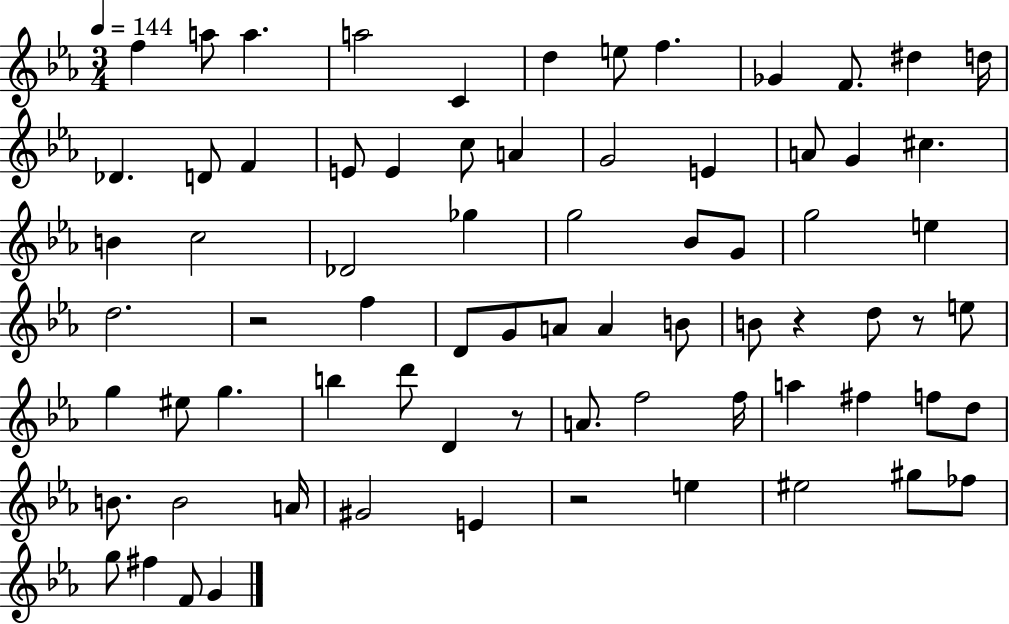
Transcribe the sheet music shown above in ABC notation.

X:1
T:
M:3/4
L:1/8
Q:1/4=144
K:Eb
f2 =a =a3 | =a4 C2 | d2 =e f3 | _G2 F3/2 ^d2 =d/2 |
_D3 =D F2 | =E =E2 c =A2 | G4 =E2 | =A G2 ^c3 |
=B2 c4 | _D4 _g2 | g4 B G | g4 =e2 |
d6 | z4 f2 | D G =A =A2 =B | =B z2 d z =e |
g2 ^e g3 | =b2 d' D2 z | =A3/2 f4 f/2 | =a2 ^f2 =f d |
=B3/2 =B4 =A/2 | ^G4 =E2 | z4 =e2 | ^e4 ^g _f |
g ^f2 =F G2 |]